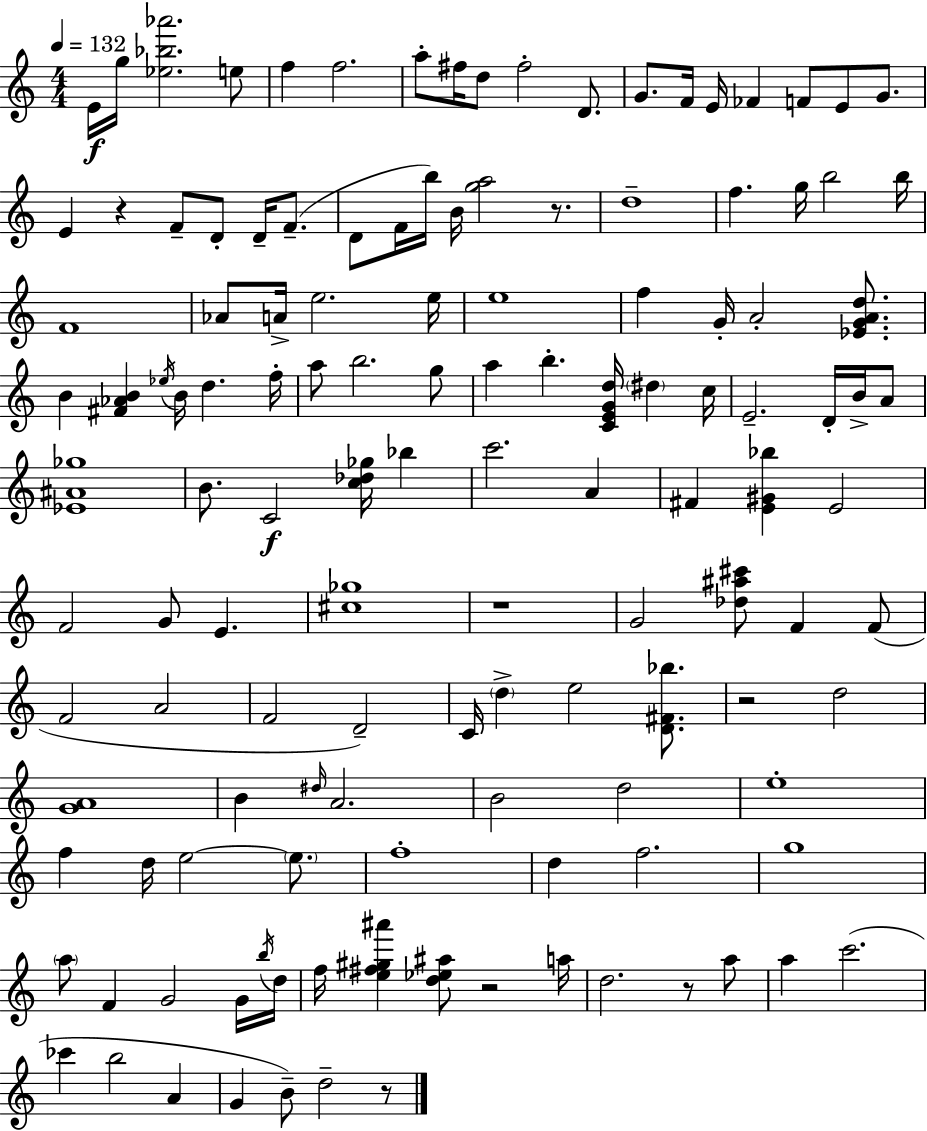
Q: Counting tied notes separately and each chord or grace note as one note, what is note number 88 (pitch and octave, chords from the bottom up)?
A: D5